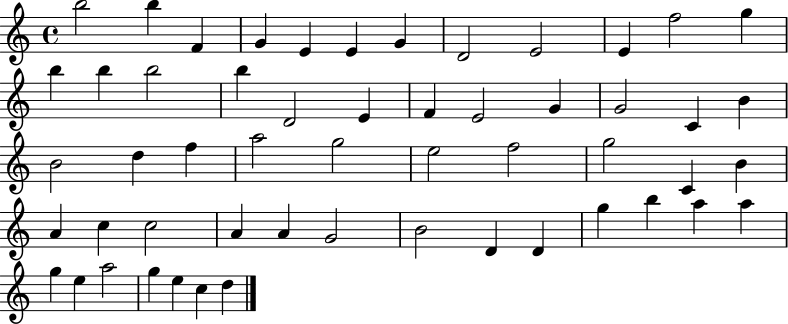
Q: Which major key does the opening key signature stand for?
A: C major